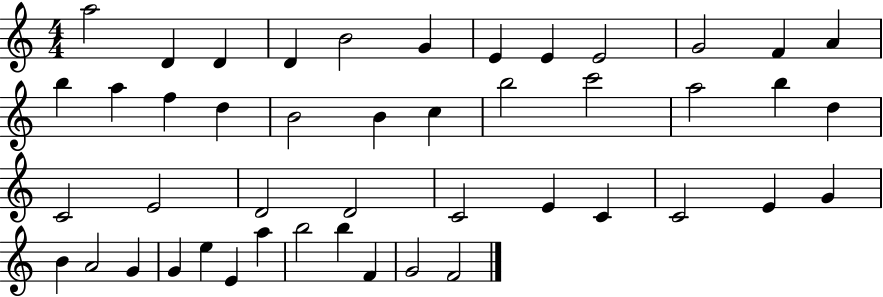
A5/h D4/q D4/q D4/q B4/h G4/q E4/q E4/q E4/h G4/h F4/q A4/q B5/q A5/q F5/q D5/q B4/h B4/q C5/q B5/h C6/h A5/h B5/q D5/q C4/h E4/h D4/h D4/h C4/h E4/q C4/q C4/h E4/q G4/q B4/q A4/h G4/q G4/q E5/q E4/q A5/q B5/h B5/q F4/q G4/h F4/h